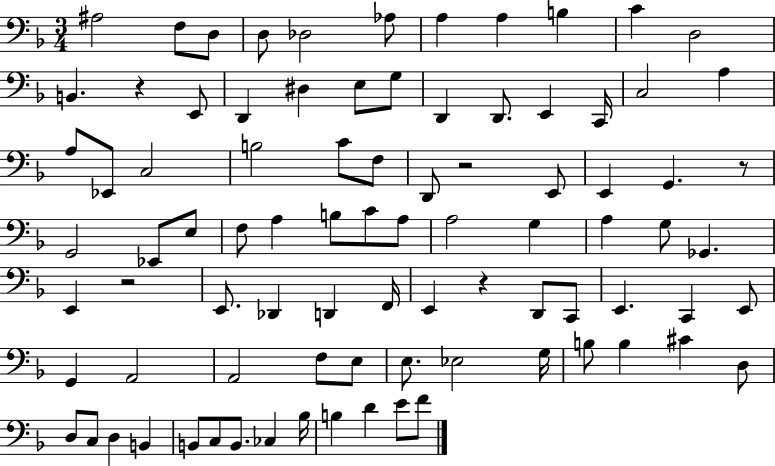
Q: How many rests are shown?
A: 5